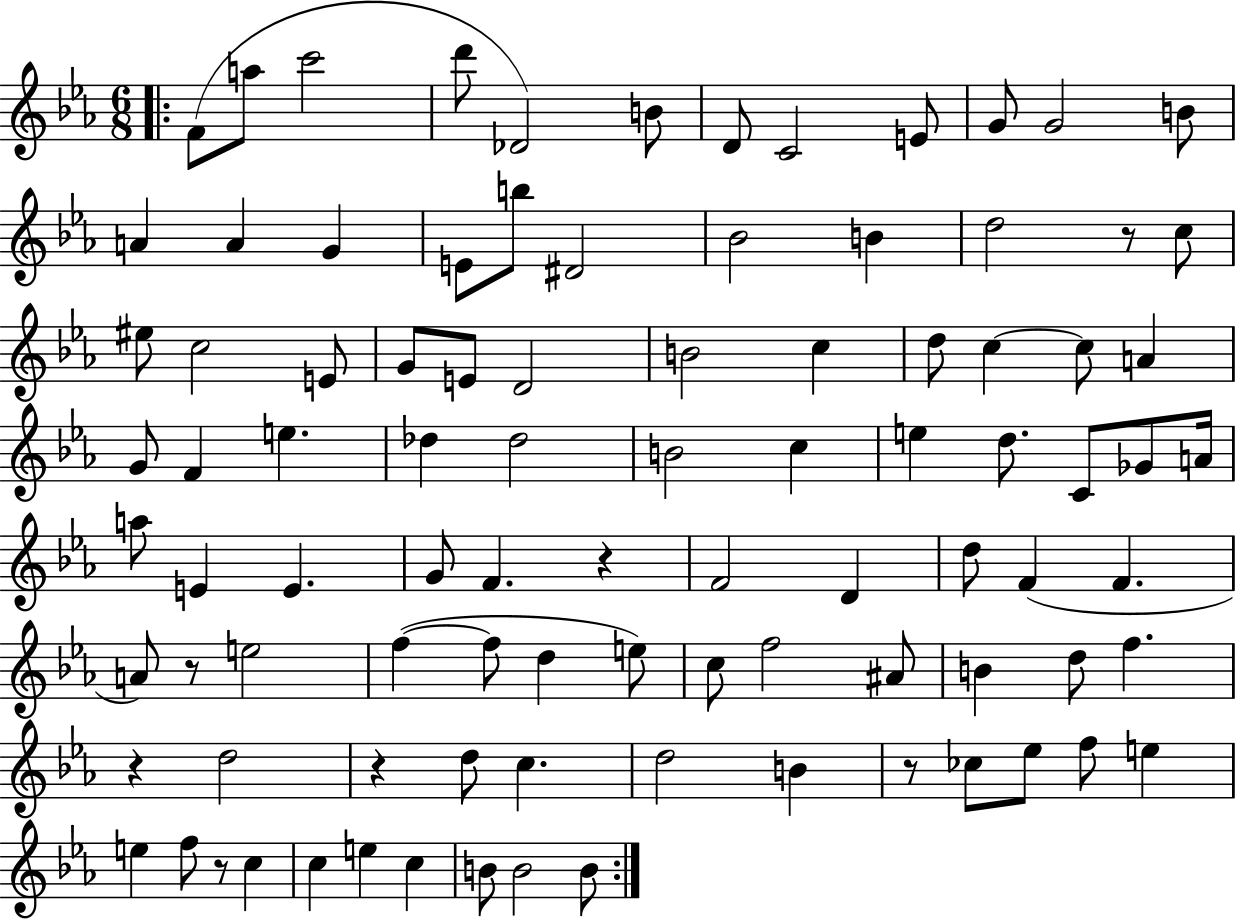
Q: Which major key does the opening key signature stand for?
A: Eb major